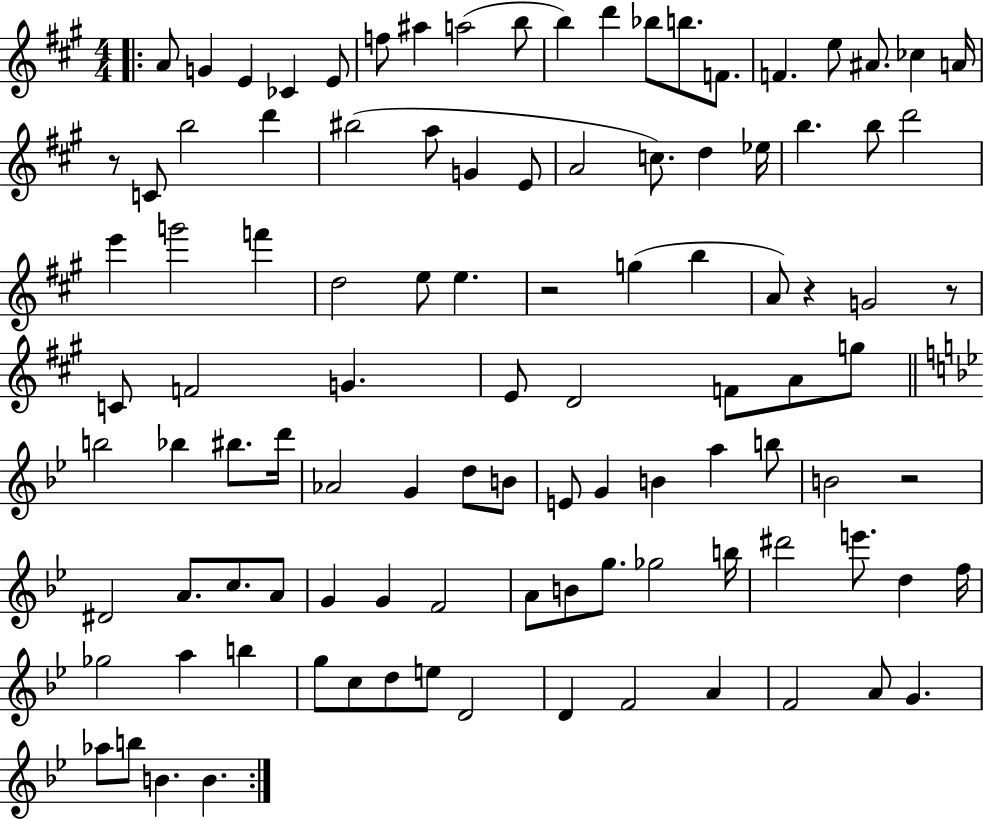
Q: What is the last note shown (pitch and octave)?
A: B4